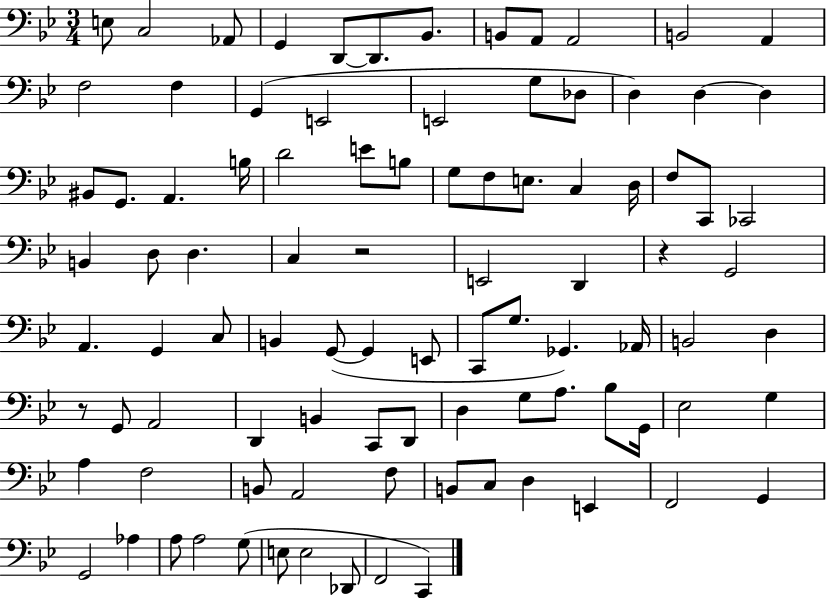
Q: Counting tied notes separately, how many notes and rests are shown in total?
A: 94